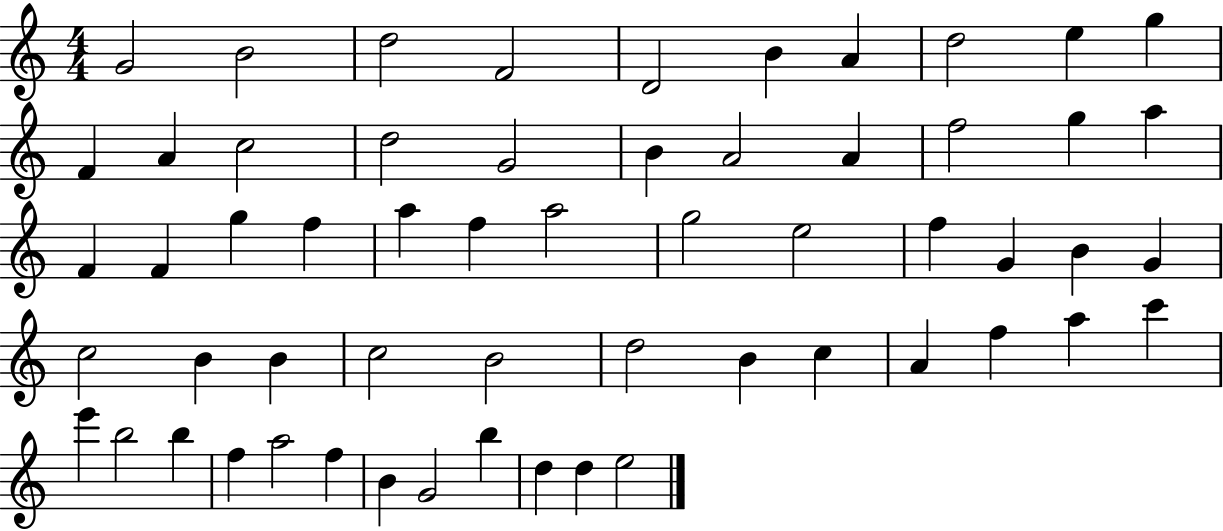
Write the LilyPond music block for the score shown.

{
  \clef treble
  \numericTimeSignature
  \time 4/4
  \key c \major
  g'2 b'2 | d''2 f'2 | d'2 b'4 a'4 | d''2 e''4 g''4 | \break f'4 a'4 c''2 | d''2 g'2 | b'4 a'2 a'4 | f''2 g''4 a''4 | \break f'4 f'4 g''4 f''4 | a''4 f''4 a''2 | g''2 e''2 | f''4 g'4 b'4 g'4 | \break c''2 b'4 b'4 | c''2 b'2 | d''2 b'4 c''4 | a'4 f''4 a''4 c'''4 | \break e'''4 b''2 b''4 | f''4 a''2 f''4 | b'4 g'2 b''4 | d''4 d''4 e''2 | \break \bar "|."
}